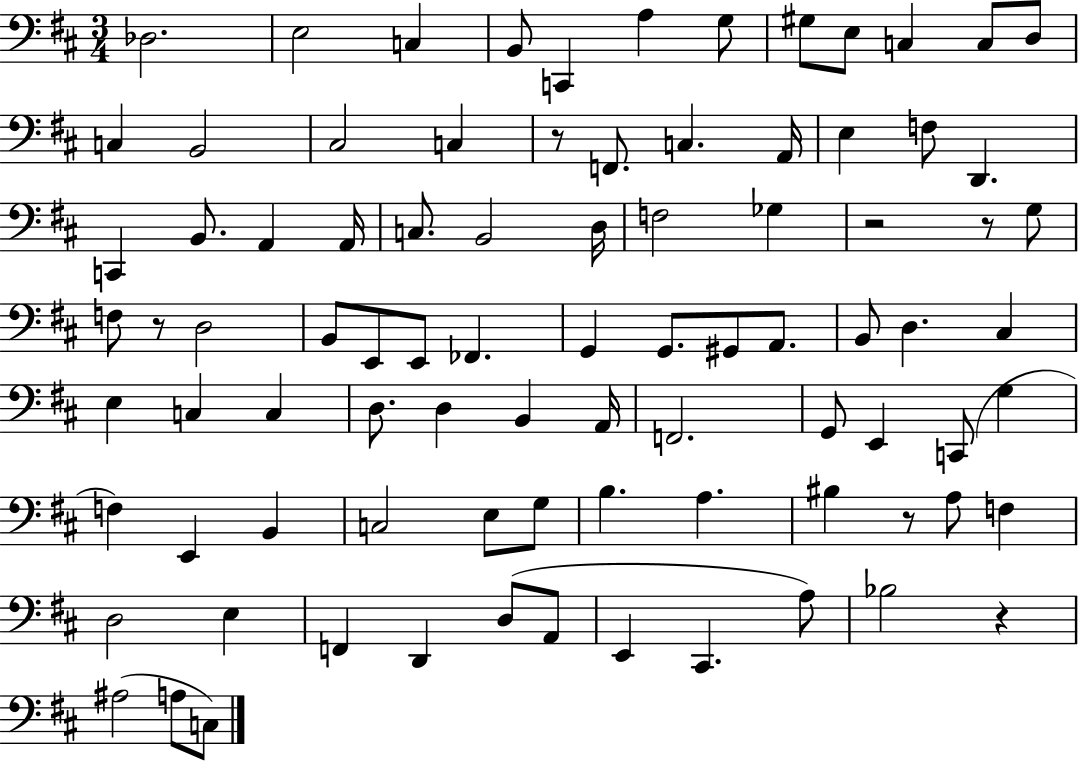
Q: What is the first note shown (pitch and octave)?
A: Db3